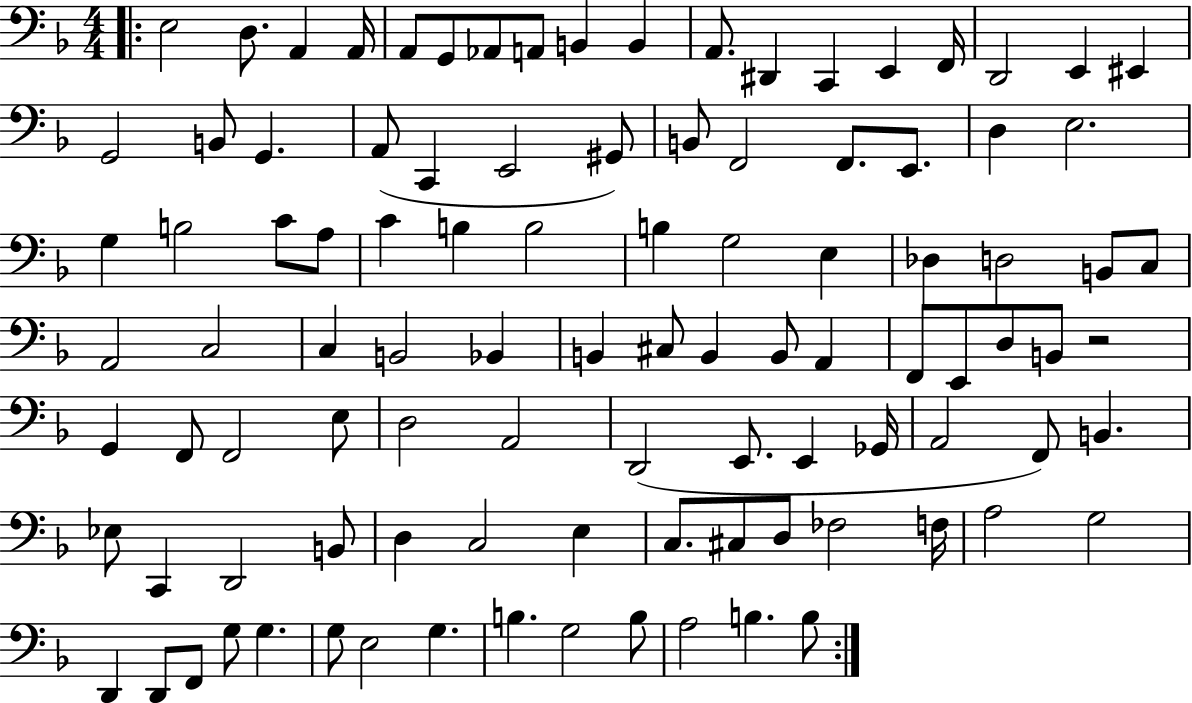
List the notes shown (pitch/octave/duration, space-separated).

E3/h D3/e. A2/q A2/s A2/e G2/e Ab2/e A2/e B2/q B2/q A2/e. D#2/q C2/q E2/q F2/s D2/h E2/q E#2/q G2/h B2/e G2/q. A2/e C2/q E2/h G#2/e B2/e F2/h F2/e. E2/e. D3/q E3/h. G3/q B3/h C4/e A3/e C4/q B3/q B3/h B3/q G3/h E3/q Db3/q D3/h B2/e C3/e A2/h C3/h C3/q B2/h Bb2/q B2/q C#3/e B2/q B2/e A2/q F2/e E2/e D3/e B2/e R/h G2/q F2/e F2/h E3/e D3/h A2/h D2/h E2/e. E2/q Gb2/s A2/h F2/e B2/q. Eb3/e C2/q D2/h B2/e D3/q C3/h E3/q C3/e. C#3/e D3/e Fb3/h F3/s A3/h G3/h D2/q D2/e F2/e G3/e G3/q. G3/e E3/h G3/q. B3/q. G3/h B3/e A3/h B3/q. B3/e